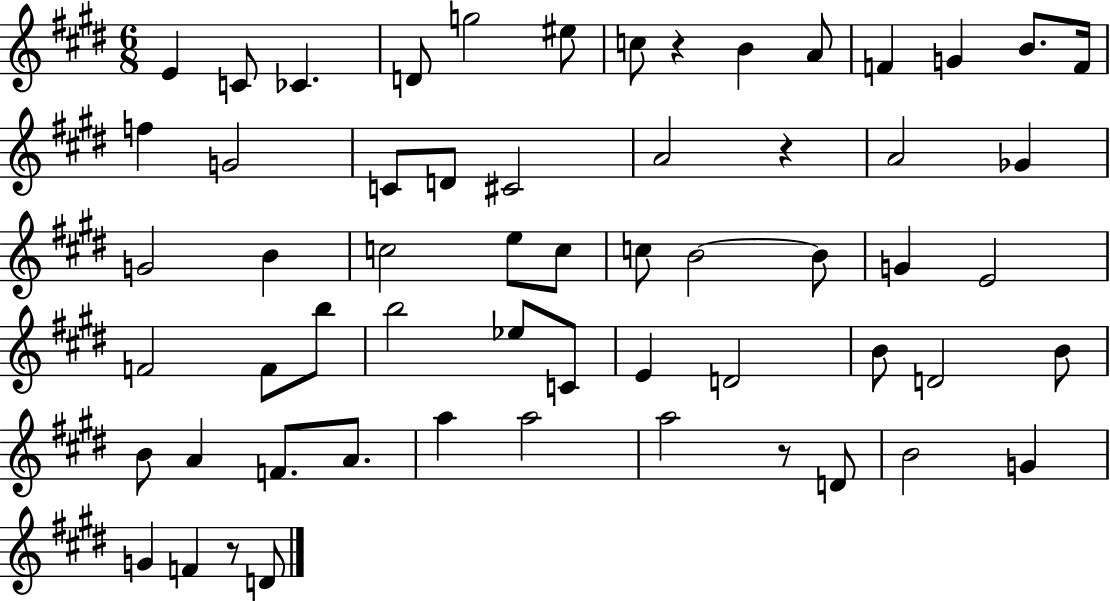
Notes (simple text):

E4/q C4/e Cb4/q. D4/e G5/h E#5/e C5/e R/q B4/q A4/e F4/q G4/q B4/e. F4/s F5/q G4/h C4/e D4/e C#4/h A4/h R/q A4/h Gb4/q G4/h B4/q C5/h E5/e C5/e C5/e B4/h B4/e G4/q E4/h F4/h F4/e B5/e B5/h Eb5/e C4/e E4/q D4/h B4/e D4/h B4/e B4/e A4/q F4/e. A4/e. A5/q A5/h A5/h R/e D4/e B4/h G4/q G4/q F4/q R/e D4/e